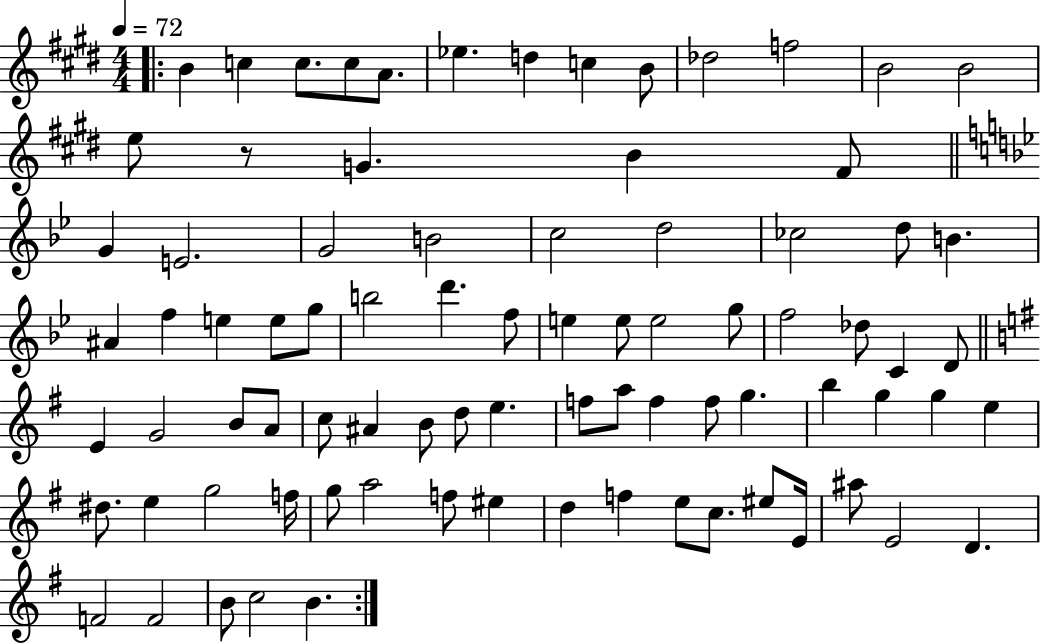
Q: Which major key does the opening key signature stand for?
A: E major